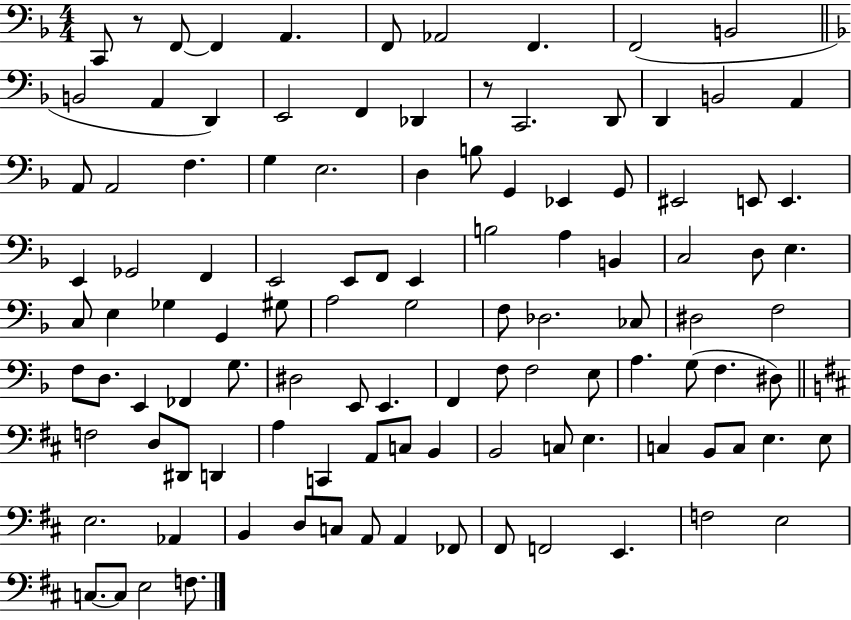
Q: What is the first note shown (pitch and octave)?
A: C2